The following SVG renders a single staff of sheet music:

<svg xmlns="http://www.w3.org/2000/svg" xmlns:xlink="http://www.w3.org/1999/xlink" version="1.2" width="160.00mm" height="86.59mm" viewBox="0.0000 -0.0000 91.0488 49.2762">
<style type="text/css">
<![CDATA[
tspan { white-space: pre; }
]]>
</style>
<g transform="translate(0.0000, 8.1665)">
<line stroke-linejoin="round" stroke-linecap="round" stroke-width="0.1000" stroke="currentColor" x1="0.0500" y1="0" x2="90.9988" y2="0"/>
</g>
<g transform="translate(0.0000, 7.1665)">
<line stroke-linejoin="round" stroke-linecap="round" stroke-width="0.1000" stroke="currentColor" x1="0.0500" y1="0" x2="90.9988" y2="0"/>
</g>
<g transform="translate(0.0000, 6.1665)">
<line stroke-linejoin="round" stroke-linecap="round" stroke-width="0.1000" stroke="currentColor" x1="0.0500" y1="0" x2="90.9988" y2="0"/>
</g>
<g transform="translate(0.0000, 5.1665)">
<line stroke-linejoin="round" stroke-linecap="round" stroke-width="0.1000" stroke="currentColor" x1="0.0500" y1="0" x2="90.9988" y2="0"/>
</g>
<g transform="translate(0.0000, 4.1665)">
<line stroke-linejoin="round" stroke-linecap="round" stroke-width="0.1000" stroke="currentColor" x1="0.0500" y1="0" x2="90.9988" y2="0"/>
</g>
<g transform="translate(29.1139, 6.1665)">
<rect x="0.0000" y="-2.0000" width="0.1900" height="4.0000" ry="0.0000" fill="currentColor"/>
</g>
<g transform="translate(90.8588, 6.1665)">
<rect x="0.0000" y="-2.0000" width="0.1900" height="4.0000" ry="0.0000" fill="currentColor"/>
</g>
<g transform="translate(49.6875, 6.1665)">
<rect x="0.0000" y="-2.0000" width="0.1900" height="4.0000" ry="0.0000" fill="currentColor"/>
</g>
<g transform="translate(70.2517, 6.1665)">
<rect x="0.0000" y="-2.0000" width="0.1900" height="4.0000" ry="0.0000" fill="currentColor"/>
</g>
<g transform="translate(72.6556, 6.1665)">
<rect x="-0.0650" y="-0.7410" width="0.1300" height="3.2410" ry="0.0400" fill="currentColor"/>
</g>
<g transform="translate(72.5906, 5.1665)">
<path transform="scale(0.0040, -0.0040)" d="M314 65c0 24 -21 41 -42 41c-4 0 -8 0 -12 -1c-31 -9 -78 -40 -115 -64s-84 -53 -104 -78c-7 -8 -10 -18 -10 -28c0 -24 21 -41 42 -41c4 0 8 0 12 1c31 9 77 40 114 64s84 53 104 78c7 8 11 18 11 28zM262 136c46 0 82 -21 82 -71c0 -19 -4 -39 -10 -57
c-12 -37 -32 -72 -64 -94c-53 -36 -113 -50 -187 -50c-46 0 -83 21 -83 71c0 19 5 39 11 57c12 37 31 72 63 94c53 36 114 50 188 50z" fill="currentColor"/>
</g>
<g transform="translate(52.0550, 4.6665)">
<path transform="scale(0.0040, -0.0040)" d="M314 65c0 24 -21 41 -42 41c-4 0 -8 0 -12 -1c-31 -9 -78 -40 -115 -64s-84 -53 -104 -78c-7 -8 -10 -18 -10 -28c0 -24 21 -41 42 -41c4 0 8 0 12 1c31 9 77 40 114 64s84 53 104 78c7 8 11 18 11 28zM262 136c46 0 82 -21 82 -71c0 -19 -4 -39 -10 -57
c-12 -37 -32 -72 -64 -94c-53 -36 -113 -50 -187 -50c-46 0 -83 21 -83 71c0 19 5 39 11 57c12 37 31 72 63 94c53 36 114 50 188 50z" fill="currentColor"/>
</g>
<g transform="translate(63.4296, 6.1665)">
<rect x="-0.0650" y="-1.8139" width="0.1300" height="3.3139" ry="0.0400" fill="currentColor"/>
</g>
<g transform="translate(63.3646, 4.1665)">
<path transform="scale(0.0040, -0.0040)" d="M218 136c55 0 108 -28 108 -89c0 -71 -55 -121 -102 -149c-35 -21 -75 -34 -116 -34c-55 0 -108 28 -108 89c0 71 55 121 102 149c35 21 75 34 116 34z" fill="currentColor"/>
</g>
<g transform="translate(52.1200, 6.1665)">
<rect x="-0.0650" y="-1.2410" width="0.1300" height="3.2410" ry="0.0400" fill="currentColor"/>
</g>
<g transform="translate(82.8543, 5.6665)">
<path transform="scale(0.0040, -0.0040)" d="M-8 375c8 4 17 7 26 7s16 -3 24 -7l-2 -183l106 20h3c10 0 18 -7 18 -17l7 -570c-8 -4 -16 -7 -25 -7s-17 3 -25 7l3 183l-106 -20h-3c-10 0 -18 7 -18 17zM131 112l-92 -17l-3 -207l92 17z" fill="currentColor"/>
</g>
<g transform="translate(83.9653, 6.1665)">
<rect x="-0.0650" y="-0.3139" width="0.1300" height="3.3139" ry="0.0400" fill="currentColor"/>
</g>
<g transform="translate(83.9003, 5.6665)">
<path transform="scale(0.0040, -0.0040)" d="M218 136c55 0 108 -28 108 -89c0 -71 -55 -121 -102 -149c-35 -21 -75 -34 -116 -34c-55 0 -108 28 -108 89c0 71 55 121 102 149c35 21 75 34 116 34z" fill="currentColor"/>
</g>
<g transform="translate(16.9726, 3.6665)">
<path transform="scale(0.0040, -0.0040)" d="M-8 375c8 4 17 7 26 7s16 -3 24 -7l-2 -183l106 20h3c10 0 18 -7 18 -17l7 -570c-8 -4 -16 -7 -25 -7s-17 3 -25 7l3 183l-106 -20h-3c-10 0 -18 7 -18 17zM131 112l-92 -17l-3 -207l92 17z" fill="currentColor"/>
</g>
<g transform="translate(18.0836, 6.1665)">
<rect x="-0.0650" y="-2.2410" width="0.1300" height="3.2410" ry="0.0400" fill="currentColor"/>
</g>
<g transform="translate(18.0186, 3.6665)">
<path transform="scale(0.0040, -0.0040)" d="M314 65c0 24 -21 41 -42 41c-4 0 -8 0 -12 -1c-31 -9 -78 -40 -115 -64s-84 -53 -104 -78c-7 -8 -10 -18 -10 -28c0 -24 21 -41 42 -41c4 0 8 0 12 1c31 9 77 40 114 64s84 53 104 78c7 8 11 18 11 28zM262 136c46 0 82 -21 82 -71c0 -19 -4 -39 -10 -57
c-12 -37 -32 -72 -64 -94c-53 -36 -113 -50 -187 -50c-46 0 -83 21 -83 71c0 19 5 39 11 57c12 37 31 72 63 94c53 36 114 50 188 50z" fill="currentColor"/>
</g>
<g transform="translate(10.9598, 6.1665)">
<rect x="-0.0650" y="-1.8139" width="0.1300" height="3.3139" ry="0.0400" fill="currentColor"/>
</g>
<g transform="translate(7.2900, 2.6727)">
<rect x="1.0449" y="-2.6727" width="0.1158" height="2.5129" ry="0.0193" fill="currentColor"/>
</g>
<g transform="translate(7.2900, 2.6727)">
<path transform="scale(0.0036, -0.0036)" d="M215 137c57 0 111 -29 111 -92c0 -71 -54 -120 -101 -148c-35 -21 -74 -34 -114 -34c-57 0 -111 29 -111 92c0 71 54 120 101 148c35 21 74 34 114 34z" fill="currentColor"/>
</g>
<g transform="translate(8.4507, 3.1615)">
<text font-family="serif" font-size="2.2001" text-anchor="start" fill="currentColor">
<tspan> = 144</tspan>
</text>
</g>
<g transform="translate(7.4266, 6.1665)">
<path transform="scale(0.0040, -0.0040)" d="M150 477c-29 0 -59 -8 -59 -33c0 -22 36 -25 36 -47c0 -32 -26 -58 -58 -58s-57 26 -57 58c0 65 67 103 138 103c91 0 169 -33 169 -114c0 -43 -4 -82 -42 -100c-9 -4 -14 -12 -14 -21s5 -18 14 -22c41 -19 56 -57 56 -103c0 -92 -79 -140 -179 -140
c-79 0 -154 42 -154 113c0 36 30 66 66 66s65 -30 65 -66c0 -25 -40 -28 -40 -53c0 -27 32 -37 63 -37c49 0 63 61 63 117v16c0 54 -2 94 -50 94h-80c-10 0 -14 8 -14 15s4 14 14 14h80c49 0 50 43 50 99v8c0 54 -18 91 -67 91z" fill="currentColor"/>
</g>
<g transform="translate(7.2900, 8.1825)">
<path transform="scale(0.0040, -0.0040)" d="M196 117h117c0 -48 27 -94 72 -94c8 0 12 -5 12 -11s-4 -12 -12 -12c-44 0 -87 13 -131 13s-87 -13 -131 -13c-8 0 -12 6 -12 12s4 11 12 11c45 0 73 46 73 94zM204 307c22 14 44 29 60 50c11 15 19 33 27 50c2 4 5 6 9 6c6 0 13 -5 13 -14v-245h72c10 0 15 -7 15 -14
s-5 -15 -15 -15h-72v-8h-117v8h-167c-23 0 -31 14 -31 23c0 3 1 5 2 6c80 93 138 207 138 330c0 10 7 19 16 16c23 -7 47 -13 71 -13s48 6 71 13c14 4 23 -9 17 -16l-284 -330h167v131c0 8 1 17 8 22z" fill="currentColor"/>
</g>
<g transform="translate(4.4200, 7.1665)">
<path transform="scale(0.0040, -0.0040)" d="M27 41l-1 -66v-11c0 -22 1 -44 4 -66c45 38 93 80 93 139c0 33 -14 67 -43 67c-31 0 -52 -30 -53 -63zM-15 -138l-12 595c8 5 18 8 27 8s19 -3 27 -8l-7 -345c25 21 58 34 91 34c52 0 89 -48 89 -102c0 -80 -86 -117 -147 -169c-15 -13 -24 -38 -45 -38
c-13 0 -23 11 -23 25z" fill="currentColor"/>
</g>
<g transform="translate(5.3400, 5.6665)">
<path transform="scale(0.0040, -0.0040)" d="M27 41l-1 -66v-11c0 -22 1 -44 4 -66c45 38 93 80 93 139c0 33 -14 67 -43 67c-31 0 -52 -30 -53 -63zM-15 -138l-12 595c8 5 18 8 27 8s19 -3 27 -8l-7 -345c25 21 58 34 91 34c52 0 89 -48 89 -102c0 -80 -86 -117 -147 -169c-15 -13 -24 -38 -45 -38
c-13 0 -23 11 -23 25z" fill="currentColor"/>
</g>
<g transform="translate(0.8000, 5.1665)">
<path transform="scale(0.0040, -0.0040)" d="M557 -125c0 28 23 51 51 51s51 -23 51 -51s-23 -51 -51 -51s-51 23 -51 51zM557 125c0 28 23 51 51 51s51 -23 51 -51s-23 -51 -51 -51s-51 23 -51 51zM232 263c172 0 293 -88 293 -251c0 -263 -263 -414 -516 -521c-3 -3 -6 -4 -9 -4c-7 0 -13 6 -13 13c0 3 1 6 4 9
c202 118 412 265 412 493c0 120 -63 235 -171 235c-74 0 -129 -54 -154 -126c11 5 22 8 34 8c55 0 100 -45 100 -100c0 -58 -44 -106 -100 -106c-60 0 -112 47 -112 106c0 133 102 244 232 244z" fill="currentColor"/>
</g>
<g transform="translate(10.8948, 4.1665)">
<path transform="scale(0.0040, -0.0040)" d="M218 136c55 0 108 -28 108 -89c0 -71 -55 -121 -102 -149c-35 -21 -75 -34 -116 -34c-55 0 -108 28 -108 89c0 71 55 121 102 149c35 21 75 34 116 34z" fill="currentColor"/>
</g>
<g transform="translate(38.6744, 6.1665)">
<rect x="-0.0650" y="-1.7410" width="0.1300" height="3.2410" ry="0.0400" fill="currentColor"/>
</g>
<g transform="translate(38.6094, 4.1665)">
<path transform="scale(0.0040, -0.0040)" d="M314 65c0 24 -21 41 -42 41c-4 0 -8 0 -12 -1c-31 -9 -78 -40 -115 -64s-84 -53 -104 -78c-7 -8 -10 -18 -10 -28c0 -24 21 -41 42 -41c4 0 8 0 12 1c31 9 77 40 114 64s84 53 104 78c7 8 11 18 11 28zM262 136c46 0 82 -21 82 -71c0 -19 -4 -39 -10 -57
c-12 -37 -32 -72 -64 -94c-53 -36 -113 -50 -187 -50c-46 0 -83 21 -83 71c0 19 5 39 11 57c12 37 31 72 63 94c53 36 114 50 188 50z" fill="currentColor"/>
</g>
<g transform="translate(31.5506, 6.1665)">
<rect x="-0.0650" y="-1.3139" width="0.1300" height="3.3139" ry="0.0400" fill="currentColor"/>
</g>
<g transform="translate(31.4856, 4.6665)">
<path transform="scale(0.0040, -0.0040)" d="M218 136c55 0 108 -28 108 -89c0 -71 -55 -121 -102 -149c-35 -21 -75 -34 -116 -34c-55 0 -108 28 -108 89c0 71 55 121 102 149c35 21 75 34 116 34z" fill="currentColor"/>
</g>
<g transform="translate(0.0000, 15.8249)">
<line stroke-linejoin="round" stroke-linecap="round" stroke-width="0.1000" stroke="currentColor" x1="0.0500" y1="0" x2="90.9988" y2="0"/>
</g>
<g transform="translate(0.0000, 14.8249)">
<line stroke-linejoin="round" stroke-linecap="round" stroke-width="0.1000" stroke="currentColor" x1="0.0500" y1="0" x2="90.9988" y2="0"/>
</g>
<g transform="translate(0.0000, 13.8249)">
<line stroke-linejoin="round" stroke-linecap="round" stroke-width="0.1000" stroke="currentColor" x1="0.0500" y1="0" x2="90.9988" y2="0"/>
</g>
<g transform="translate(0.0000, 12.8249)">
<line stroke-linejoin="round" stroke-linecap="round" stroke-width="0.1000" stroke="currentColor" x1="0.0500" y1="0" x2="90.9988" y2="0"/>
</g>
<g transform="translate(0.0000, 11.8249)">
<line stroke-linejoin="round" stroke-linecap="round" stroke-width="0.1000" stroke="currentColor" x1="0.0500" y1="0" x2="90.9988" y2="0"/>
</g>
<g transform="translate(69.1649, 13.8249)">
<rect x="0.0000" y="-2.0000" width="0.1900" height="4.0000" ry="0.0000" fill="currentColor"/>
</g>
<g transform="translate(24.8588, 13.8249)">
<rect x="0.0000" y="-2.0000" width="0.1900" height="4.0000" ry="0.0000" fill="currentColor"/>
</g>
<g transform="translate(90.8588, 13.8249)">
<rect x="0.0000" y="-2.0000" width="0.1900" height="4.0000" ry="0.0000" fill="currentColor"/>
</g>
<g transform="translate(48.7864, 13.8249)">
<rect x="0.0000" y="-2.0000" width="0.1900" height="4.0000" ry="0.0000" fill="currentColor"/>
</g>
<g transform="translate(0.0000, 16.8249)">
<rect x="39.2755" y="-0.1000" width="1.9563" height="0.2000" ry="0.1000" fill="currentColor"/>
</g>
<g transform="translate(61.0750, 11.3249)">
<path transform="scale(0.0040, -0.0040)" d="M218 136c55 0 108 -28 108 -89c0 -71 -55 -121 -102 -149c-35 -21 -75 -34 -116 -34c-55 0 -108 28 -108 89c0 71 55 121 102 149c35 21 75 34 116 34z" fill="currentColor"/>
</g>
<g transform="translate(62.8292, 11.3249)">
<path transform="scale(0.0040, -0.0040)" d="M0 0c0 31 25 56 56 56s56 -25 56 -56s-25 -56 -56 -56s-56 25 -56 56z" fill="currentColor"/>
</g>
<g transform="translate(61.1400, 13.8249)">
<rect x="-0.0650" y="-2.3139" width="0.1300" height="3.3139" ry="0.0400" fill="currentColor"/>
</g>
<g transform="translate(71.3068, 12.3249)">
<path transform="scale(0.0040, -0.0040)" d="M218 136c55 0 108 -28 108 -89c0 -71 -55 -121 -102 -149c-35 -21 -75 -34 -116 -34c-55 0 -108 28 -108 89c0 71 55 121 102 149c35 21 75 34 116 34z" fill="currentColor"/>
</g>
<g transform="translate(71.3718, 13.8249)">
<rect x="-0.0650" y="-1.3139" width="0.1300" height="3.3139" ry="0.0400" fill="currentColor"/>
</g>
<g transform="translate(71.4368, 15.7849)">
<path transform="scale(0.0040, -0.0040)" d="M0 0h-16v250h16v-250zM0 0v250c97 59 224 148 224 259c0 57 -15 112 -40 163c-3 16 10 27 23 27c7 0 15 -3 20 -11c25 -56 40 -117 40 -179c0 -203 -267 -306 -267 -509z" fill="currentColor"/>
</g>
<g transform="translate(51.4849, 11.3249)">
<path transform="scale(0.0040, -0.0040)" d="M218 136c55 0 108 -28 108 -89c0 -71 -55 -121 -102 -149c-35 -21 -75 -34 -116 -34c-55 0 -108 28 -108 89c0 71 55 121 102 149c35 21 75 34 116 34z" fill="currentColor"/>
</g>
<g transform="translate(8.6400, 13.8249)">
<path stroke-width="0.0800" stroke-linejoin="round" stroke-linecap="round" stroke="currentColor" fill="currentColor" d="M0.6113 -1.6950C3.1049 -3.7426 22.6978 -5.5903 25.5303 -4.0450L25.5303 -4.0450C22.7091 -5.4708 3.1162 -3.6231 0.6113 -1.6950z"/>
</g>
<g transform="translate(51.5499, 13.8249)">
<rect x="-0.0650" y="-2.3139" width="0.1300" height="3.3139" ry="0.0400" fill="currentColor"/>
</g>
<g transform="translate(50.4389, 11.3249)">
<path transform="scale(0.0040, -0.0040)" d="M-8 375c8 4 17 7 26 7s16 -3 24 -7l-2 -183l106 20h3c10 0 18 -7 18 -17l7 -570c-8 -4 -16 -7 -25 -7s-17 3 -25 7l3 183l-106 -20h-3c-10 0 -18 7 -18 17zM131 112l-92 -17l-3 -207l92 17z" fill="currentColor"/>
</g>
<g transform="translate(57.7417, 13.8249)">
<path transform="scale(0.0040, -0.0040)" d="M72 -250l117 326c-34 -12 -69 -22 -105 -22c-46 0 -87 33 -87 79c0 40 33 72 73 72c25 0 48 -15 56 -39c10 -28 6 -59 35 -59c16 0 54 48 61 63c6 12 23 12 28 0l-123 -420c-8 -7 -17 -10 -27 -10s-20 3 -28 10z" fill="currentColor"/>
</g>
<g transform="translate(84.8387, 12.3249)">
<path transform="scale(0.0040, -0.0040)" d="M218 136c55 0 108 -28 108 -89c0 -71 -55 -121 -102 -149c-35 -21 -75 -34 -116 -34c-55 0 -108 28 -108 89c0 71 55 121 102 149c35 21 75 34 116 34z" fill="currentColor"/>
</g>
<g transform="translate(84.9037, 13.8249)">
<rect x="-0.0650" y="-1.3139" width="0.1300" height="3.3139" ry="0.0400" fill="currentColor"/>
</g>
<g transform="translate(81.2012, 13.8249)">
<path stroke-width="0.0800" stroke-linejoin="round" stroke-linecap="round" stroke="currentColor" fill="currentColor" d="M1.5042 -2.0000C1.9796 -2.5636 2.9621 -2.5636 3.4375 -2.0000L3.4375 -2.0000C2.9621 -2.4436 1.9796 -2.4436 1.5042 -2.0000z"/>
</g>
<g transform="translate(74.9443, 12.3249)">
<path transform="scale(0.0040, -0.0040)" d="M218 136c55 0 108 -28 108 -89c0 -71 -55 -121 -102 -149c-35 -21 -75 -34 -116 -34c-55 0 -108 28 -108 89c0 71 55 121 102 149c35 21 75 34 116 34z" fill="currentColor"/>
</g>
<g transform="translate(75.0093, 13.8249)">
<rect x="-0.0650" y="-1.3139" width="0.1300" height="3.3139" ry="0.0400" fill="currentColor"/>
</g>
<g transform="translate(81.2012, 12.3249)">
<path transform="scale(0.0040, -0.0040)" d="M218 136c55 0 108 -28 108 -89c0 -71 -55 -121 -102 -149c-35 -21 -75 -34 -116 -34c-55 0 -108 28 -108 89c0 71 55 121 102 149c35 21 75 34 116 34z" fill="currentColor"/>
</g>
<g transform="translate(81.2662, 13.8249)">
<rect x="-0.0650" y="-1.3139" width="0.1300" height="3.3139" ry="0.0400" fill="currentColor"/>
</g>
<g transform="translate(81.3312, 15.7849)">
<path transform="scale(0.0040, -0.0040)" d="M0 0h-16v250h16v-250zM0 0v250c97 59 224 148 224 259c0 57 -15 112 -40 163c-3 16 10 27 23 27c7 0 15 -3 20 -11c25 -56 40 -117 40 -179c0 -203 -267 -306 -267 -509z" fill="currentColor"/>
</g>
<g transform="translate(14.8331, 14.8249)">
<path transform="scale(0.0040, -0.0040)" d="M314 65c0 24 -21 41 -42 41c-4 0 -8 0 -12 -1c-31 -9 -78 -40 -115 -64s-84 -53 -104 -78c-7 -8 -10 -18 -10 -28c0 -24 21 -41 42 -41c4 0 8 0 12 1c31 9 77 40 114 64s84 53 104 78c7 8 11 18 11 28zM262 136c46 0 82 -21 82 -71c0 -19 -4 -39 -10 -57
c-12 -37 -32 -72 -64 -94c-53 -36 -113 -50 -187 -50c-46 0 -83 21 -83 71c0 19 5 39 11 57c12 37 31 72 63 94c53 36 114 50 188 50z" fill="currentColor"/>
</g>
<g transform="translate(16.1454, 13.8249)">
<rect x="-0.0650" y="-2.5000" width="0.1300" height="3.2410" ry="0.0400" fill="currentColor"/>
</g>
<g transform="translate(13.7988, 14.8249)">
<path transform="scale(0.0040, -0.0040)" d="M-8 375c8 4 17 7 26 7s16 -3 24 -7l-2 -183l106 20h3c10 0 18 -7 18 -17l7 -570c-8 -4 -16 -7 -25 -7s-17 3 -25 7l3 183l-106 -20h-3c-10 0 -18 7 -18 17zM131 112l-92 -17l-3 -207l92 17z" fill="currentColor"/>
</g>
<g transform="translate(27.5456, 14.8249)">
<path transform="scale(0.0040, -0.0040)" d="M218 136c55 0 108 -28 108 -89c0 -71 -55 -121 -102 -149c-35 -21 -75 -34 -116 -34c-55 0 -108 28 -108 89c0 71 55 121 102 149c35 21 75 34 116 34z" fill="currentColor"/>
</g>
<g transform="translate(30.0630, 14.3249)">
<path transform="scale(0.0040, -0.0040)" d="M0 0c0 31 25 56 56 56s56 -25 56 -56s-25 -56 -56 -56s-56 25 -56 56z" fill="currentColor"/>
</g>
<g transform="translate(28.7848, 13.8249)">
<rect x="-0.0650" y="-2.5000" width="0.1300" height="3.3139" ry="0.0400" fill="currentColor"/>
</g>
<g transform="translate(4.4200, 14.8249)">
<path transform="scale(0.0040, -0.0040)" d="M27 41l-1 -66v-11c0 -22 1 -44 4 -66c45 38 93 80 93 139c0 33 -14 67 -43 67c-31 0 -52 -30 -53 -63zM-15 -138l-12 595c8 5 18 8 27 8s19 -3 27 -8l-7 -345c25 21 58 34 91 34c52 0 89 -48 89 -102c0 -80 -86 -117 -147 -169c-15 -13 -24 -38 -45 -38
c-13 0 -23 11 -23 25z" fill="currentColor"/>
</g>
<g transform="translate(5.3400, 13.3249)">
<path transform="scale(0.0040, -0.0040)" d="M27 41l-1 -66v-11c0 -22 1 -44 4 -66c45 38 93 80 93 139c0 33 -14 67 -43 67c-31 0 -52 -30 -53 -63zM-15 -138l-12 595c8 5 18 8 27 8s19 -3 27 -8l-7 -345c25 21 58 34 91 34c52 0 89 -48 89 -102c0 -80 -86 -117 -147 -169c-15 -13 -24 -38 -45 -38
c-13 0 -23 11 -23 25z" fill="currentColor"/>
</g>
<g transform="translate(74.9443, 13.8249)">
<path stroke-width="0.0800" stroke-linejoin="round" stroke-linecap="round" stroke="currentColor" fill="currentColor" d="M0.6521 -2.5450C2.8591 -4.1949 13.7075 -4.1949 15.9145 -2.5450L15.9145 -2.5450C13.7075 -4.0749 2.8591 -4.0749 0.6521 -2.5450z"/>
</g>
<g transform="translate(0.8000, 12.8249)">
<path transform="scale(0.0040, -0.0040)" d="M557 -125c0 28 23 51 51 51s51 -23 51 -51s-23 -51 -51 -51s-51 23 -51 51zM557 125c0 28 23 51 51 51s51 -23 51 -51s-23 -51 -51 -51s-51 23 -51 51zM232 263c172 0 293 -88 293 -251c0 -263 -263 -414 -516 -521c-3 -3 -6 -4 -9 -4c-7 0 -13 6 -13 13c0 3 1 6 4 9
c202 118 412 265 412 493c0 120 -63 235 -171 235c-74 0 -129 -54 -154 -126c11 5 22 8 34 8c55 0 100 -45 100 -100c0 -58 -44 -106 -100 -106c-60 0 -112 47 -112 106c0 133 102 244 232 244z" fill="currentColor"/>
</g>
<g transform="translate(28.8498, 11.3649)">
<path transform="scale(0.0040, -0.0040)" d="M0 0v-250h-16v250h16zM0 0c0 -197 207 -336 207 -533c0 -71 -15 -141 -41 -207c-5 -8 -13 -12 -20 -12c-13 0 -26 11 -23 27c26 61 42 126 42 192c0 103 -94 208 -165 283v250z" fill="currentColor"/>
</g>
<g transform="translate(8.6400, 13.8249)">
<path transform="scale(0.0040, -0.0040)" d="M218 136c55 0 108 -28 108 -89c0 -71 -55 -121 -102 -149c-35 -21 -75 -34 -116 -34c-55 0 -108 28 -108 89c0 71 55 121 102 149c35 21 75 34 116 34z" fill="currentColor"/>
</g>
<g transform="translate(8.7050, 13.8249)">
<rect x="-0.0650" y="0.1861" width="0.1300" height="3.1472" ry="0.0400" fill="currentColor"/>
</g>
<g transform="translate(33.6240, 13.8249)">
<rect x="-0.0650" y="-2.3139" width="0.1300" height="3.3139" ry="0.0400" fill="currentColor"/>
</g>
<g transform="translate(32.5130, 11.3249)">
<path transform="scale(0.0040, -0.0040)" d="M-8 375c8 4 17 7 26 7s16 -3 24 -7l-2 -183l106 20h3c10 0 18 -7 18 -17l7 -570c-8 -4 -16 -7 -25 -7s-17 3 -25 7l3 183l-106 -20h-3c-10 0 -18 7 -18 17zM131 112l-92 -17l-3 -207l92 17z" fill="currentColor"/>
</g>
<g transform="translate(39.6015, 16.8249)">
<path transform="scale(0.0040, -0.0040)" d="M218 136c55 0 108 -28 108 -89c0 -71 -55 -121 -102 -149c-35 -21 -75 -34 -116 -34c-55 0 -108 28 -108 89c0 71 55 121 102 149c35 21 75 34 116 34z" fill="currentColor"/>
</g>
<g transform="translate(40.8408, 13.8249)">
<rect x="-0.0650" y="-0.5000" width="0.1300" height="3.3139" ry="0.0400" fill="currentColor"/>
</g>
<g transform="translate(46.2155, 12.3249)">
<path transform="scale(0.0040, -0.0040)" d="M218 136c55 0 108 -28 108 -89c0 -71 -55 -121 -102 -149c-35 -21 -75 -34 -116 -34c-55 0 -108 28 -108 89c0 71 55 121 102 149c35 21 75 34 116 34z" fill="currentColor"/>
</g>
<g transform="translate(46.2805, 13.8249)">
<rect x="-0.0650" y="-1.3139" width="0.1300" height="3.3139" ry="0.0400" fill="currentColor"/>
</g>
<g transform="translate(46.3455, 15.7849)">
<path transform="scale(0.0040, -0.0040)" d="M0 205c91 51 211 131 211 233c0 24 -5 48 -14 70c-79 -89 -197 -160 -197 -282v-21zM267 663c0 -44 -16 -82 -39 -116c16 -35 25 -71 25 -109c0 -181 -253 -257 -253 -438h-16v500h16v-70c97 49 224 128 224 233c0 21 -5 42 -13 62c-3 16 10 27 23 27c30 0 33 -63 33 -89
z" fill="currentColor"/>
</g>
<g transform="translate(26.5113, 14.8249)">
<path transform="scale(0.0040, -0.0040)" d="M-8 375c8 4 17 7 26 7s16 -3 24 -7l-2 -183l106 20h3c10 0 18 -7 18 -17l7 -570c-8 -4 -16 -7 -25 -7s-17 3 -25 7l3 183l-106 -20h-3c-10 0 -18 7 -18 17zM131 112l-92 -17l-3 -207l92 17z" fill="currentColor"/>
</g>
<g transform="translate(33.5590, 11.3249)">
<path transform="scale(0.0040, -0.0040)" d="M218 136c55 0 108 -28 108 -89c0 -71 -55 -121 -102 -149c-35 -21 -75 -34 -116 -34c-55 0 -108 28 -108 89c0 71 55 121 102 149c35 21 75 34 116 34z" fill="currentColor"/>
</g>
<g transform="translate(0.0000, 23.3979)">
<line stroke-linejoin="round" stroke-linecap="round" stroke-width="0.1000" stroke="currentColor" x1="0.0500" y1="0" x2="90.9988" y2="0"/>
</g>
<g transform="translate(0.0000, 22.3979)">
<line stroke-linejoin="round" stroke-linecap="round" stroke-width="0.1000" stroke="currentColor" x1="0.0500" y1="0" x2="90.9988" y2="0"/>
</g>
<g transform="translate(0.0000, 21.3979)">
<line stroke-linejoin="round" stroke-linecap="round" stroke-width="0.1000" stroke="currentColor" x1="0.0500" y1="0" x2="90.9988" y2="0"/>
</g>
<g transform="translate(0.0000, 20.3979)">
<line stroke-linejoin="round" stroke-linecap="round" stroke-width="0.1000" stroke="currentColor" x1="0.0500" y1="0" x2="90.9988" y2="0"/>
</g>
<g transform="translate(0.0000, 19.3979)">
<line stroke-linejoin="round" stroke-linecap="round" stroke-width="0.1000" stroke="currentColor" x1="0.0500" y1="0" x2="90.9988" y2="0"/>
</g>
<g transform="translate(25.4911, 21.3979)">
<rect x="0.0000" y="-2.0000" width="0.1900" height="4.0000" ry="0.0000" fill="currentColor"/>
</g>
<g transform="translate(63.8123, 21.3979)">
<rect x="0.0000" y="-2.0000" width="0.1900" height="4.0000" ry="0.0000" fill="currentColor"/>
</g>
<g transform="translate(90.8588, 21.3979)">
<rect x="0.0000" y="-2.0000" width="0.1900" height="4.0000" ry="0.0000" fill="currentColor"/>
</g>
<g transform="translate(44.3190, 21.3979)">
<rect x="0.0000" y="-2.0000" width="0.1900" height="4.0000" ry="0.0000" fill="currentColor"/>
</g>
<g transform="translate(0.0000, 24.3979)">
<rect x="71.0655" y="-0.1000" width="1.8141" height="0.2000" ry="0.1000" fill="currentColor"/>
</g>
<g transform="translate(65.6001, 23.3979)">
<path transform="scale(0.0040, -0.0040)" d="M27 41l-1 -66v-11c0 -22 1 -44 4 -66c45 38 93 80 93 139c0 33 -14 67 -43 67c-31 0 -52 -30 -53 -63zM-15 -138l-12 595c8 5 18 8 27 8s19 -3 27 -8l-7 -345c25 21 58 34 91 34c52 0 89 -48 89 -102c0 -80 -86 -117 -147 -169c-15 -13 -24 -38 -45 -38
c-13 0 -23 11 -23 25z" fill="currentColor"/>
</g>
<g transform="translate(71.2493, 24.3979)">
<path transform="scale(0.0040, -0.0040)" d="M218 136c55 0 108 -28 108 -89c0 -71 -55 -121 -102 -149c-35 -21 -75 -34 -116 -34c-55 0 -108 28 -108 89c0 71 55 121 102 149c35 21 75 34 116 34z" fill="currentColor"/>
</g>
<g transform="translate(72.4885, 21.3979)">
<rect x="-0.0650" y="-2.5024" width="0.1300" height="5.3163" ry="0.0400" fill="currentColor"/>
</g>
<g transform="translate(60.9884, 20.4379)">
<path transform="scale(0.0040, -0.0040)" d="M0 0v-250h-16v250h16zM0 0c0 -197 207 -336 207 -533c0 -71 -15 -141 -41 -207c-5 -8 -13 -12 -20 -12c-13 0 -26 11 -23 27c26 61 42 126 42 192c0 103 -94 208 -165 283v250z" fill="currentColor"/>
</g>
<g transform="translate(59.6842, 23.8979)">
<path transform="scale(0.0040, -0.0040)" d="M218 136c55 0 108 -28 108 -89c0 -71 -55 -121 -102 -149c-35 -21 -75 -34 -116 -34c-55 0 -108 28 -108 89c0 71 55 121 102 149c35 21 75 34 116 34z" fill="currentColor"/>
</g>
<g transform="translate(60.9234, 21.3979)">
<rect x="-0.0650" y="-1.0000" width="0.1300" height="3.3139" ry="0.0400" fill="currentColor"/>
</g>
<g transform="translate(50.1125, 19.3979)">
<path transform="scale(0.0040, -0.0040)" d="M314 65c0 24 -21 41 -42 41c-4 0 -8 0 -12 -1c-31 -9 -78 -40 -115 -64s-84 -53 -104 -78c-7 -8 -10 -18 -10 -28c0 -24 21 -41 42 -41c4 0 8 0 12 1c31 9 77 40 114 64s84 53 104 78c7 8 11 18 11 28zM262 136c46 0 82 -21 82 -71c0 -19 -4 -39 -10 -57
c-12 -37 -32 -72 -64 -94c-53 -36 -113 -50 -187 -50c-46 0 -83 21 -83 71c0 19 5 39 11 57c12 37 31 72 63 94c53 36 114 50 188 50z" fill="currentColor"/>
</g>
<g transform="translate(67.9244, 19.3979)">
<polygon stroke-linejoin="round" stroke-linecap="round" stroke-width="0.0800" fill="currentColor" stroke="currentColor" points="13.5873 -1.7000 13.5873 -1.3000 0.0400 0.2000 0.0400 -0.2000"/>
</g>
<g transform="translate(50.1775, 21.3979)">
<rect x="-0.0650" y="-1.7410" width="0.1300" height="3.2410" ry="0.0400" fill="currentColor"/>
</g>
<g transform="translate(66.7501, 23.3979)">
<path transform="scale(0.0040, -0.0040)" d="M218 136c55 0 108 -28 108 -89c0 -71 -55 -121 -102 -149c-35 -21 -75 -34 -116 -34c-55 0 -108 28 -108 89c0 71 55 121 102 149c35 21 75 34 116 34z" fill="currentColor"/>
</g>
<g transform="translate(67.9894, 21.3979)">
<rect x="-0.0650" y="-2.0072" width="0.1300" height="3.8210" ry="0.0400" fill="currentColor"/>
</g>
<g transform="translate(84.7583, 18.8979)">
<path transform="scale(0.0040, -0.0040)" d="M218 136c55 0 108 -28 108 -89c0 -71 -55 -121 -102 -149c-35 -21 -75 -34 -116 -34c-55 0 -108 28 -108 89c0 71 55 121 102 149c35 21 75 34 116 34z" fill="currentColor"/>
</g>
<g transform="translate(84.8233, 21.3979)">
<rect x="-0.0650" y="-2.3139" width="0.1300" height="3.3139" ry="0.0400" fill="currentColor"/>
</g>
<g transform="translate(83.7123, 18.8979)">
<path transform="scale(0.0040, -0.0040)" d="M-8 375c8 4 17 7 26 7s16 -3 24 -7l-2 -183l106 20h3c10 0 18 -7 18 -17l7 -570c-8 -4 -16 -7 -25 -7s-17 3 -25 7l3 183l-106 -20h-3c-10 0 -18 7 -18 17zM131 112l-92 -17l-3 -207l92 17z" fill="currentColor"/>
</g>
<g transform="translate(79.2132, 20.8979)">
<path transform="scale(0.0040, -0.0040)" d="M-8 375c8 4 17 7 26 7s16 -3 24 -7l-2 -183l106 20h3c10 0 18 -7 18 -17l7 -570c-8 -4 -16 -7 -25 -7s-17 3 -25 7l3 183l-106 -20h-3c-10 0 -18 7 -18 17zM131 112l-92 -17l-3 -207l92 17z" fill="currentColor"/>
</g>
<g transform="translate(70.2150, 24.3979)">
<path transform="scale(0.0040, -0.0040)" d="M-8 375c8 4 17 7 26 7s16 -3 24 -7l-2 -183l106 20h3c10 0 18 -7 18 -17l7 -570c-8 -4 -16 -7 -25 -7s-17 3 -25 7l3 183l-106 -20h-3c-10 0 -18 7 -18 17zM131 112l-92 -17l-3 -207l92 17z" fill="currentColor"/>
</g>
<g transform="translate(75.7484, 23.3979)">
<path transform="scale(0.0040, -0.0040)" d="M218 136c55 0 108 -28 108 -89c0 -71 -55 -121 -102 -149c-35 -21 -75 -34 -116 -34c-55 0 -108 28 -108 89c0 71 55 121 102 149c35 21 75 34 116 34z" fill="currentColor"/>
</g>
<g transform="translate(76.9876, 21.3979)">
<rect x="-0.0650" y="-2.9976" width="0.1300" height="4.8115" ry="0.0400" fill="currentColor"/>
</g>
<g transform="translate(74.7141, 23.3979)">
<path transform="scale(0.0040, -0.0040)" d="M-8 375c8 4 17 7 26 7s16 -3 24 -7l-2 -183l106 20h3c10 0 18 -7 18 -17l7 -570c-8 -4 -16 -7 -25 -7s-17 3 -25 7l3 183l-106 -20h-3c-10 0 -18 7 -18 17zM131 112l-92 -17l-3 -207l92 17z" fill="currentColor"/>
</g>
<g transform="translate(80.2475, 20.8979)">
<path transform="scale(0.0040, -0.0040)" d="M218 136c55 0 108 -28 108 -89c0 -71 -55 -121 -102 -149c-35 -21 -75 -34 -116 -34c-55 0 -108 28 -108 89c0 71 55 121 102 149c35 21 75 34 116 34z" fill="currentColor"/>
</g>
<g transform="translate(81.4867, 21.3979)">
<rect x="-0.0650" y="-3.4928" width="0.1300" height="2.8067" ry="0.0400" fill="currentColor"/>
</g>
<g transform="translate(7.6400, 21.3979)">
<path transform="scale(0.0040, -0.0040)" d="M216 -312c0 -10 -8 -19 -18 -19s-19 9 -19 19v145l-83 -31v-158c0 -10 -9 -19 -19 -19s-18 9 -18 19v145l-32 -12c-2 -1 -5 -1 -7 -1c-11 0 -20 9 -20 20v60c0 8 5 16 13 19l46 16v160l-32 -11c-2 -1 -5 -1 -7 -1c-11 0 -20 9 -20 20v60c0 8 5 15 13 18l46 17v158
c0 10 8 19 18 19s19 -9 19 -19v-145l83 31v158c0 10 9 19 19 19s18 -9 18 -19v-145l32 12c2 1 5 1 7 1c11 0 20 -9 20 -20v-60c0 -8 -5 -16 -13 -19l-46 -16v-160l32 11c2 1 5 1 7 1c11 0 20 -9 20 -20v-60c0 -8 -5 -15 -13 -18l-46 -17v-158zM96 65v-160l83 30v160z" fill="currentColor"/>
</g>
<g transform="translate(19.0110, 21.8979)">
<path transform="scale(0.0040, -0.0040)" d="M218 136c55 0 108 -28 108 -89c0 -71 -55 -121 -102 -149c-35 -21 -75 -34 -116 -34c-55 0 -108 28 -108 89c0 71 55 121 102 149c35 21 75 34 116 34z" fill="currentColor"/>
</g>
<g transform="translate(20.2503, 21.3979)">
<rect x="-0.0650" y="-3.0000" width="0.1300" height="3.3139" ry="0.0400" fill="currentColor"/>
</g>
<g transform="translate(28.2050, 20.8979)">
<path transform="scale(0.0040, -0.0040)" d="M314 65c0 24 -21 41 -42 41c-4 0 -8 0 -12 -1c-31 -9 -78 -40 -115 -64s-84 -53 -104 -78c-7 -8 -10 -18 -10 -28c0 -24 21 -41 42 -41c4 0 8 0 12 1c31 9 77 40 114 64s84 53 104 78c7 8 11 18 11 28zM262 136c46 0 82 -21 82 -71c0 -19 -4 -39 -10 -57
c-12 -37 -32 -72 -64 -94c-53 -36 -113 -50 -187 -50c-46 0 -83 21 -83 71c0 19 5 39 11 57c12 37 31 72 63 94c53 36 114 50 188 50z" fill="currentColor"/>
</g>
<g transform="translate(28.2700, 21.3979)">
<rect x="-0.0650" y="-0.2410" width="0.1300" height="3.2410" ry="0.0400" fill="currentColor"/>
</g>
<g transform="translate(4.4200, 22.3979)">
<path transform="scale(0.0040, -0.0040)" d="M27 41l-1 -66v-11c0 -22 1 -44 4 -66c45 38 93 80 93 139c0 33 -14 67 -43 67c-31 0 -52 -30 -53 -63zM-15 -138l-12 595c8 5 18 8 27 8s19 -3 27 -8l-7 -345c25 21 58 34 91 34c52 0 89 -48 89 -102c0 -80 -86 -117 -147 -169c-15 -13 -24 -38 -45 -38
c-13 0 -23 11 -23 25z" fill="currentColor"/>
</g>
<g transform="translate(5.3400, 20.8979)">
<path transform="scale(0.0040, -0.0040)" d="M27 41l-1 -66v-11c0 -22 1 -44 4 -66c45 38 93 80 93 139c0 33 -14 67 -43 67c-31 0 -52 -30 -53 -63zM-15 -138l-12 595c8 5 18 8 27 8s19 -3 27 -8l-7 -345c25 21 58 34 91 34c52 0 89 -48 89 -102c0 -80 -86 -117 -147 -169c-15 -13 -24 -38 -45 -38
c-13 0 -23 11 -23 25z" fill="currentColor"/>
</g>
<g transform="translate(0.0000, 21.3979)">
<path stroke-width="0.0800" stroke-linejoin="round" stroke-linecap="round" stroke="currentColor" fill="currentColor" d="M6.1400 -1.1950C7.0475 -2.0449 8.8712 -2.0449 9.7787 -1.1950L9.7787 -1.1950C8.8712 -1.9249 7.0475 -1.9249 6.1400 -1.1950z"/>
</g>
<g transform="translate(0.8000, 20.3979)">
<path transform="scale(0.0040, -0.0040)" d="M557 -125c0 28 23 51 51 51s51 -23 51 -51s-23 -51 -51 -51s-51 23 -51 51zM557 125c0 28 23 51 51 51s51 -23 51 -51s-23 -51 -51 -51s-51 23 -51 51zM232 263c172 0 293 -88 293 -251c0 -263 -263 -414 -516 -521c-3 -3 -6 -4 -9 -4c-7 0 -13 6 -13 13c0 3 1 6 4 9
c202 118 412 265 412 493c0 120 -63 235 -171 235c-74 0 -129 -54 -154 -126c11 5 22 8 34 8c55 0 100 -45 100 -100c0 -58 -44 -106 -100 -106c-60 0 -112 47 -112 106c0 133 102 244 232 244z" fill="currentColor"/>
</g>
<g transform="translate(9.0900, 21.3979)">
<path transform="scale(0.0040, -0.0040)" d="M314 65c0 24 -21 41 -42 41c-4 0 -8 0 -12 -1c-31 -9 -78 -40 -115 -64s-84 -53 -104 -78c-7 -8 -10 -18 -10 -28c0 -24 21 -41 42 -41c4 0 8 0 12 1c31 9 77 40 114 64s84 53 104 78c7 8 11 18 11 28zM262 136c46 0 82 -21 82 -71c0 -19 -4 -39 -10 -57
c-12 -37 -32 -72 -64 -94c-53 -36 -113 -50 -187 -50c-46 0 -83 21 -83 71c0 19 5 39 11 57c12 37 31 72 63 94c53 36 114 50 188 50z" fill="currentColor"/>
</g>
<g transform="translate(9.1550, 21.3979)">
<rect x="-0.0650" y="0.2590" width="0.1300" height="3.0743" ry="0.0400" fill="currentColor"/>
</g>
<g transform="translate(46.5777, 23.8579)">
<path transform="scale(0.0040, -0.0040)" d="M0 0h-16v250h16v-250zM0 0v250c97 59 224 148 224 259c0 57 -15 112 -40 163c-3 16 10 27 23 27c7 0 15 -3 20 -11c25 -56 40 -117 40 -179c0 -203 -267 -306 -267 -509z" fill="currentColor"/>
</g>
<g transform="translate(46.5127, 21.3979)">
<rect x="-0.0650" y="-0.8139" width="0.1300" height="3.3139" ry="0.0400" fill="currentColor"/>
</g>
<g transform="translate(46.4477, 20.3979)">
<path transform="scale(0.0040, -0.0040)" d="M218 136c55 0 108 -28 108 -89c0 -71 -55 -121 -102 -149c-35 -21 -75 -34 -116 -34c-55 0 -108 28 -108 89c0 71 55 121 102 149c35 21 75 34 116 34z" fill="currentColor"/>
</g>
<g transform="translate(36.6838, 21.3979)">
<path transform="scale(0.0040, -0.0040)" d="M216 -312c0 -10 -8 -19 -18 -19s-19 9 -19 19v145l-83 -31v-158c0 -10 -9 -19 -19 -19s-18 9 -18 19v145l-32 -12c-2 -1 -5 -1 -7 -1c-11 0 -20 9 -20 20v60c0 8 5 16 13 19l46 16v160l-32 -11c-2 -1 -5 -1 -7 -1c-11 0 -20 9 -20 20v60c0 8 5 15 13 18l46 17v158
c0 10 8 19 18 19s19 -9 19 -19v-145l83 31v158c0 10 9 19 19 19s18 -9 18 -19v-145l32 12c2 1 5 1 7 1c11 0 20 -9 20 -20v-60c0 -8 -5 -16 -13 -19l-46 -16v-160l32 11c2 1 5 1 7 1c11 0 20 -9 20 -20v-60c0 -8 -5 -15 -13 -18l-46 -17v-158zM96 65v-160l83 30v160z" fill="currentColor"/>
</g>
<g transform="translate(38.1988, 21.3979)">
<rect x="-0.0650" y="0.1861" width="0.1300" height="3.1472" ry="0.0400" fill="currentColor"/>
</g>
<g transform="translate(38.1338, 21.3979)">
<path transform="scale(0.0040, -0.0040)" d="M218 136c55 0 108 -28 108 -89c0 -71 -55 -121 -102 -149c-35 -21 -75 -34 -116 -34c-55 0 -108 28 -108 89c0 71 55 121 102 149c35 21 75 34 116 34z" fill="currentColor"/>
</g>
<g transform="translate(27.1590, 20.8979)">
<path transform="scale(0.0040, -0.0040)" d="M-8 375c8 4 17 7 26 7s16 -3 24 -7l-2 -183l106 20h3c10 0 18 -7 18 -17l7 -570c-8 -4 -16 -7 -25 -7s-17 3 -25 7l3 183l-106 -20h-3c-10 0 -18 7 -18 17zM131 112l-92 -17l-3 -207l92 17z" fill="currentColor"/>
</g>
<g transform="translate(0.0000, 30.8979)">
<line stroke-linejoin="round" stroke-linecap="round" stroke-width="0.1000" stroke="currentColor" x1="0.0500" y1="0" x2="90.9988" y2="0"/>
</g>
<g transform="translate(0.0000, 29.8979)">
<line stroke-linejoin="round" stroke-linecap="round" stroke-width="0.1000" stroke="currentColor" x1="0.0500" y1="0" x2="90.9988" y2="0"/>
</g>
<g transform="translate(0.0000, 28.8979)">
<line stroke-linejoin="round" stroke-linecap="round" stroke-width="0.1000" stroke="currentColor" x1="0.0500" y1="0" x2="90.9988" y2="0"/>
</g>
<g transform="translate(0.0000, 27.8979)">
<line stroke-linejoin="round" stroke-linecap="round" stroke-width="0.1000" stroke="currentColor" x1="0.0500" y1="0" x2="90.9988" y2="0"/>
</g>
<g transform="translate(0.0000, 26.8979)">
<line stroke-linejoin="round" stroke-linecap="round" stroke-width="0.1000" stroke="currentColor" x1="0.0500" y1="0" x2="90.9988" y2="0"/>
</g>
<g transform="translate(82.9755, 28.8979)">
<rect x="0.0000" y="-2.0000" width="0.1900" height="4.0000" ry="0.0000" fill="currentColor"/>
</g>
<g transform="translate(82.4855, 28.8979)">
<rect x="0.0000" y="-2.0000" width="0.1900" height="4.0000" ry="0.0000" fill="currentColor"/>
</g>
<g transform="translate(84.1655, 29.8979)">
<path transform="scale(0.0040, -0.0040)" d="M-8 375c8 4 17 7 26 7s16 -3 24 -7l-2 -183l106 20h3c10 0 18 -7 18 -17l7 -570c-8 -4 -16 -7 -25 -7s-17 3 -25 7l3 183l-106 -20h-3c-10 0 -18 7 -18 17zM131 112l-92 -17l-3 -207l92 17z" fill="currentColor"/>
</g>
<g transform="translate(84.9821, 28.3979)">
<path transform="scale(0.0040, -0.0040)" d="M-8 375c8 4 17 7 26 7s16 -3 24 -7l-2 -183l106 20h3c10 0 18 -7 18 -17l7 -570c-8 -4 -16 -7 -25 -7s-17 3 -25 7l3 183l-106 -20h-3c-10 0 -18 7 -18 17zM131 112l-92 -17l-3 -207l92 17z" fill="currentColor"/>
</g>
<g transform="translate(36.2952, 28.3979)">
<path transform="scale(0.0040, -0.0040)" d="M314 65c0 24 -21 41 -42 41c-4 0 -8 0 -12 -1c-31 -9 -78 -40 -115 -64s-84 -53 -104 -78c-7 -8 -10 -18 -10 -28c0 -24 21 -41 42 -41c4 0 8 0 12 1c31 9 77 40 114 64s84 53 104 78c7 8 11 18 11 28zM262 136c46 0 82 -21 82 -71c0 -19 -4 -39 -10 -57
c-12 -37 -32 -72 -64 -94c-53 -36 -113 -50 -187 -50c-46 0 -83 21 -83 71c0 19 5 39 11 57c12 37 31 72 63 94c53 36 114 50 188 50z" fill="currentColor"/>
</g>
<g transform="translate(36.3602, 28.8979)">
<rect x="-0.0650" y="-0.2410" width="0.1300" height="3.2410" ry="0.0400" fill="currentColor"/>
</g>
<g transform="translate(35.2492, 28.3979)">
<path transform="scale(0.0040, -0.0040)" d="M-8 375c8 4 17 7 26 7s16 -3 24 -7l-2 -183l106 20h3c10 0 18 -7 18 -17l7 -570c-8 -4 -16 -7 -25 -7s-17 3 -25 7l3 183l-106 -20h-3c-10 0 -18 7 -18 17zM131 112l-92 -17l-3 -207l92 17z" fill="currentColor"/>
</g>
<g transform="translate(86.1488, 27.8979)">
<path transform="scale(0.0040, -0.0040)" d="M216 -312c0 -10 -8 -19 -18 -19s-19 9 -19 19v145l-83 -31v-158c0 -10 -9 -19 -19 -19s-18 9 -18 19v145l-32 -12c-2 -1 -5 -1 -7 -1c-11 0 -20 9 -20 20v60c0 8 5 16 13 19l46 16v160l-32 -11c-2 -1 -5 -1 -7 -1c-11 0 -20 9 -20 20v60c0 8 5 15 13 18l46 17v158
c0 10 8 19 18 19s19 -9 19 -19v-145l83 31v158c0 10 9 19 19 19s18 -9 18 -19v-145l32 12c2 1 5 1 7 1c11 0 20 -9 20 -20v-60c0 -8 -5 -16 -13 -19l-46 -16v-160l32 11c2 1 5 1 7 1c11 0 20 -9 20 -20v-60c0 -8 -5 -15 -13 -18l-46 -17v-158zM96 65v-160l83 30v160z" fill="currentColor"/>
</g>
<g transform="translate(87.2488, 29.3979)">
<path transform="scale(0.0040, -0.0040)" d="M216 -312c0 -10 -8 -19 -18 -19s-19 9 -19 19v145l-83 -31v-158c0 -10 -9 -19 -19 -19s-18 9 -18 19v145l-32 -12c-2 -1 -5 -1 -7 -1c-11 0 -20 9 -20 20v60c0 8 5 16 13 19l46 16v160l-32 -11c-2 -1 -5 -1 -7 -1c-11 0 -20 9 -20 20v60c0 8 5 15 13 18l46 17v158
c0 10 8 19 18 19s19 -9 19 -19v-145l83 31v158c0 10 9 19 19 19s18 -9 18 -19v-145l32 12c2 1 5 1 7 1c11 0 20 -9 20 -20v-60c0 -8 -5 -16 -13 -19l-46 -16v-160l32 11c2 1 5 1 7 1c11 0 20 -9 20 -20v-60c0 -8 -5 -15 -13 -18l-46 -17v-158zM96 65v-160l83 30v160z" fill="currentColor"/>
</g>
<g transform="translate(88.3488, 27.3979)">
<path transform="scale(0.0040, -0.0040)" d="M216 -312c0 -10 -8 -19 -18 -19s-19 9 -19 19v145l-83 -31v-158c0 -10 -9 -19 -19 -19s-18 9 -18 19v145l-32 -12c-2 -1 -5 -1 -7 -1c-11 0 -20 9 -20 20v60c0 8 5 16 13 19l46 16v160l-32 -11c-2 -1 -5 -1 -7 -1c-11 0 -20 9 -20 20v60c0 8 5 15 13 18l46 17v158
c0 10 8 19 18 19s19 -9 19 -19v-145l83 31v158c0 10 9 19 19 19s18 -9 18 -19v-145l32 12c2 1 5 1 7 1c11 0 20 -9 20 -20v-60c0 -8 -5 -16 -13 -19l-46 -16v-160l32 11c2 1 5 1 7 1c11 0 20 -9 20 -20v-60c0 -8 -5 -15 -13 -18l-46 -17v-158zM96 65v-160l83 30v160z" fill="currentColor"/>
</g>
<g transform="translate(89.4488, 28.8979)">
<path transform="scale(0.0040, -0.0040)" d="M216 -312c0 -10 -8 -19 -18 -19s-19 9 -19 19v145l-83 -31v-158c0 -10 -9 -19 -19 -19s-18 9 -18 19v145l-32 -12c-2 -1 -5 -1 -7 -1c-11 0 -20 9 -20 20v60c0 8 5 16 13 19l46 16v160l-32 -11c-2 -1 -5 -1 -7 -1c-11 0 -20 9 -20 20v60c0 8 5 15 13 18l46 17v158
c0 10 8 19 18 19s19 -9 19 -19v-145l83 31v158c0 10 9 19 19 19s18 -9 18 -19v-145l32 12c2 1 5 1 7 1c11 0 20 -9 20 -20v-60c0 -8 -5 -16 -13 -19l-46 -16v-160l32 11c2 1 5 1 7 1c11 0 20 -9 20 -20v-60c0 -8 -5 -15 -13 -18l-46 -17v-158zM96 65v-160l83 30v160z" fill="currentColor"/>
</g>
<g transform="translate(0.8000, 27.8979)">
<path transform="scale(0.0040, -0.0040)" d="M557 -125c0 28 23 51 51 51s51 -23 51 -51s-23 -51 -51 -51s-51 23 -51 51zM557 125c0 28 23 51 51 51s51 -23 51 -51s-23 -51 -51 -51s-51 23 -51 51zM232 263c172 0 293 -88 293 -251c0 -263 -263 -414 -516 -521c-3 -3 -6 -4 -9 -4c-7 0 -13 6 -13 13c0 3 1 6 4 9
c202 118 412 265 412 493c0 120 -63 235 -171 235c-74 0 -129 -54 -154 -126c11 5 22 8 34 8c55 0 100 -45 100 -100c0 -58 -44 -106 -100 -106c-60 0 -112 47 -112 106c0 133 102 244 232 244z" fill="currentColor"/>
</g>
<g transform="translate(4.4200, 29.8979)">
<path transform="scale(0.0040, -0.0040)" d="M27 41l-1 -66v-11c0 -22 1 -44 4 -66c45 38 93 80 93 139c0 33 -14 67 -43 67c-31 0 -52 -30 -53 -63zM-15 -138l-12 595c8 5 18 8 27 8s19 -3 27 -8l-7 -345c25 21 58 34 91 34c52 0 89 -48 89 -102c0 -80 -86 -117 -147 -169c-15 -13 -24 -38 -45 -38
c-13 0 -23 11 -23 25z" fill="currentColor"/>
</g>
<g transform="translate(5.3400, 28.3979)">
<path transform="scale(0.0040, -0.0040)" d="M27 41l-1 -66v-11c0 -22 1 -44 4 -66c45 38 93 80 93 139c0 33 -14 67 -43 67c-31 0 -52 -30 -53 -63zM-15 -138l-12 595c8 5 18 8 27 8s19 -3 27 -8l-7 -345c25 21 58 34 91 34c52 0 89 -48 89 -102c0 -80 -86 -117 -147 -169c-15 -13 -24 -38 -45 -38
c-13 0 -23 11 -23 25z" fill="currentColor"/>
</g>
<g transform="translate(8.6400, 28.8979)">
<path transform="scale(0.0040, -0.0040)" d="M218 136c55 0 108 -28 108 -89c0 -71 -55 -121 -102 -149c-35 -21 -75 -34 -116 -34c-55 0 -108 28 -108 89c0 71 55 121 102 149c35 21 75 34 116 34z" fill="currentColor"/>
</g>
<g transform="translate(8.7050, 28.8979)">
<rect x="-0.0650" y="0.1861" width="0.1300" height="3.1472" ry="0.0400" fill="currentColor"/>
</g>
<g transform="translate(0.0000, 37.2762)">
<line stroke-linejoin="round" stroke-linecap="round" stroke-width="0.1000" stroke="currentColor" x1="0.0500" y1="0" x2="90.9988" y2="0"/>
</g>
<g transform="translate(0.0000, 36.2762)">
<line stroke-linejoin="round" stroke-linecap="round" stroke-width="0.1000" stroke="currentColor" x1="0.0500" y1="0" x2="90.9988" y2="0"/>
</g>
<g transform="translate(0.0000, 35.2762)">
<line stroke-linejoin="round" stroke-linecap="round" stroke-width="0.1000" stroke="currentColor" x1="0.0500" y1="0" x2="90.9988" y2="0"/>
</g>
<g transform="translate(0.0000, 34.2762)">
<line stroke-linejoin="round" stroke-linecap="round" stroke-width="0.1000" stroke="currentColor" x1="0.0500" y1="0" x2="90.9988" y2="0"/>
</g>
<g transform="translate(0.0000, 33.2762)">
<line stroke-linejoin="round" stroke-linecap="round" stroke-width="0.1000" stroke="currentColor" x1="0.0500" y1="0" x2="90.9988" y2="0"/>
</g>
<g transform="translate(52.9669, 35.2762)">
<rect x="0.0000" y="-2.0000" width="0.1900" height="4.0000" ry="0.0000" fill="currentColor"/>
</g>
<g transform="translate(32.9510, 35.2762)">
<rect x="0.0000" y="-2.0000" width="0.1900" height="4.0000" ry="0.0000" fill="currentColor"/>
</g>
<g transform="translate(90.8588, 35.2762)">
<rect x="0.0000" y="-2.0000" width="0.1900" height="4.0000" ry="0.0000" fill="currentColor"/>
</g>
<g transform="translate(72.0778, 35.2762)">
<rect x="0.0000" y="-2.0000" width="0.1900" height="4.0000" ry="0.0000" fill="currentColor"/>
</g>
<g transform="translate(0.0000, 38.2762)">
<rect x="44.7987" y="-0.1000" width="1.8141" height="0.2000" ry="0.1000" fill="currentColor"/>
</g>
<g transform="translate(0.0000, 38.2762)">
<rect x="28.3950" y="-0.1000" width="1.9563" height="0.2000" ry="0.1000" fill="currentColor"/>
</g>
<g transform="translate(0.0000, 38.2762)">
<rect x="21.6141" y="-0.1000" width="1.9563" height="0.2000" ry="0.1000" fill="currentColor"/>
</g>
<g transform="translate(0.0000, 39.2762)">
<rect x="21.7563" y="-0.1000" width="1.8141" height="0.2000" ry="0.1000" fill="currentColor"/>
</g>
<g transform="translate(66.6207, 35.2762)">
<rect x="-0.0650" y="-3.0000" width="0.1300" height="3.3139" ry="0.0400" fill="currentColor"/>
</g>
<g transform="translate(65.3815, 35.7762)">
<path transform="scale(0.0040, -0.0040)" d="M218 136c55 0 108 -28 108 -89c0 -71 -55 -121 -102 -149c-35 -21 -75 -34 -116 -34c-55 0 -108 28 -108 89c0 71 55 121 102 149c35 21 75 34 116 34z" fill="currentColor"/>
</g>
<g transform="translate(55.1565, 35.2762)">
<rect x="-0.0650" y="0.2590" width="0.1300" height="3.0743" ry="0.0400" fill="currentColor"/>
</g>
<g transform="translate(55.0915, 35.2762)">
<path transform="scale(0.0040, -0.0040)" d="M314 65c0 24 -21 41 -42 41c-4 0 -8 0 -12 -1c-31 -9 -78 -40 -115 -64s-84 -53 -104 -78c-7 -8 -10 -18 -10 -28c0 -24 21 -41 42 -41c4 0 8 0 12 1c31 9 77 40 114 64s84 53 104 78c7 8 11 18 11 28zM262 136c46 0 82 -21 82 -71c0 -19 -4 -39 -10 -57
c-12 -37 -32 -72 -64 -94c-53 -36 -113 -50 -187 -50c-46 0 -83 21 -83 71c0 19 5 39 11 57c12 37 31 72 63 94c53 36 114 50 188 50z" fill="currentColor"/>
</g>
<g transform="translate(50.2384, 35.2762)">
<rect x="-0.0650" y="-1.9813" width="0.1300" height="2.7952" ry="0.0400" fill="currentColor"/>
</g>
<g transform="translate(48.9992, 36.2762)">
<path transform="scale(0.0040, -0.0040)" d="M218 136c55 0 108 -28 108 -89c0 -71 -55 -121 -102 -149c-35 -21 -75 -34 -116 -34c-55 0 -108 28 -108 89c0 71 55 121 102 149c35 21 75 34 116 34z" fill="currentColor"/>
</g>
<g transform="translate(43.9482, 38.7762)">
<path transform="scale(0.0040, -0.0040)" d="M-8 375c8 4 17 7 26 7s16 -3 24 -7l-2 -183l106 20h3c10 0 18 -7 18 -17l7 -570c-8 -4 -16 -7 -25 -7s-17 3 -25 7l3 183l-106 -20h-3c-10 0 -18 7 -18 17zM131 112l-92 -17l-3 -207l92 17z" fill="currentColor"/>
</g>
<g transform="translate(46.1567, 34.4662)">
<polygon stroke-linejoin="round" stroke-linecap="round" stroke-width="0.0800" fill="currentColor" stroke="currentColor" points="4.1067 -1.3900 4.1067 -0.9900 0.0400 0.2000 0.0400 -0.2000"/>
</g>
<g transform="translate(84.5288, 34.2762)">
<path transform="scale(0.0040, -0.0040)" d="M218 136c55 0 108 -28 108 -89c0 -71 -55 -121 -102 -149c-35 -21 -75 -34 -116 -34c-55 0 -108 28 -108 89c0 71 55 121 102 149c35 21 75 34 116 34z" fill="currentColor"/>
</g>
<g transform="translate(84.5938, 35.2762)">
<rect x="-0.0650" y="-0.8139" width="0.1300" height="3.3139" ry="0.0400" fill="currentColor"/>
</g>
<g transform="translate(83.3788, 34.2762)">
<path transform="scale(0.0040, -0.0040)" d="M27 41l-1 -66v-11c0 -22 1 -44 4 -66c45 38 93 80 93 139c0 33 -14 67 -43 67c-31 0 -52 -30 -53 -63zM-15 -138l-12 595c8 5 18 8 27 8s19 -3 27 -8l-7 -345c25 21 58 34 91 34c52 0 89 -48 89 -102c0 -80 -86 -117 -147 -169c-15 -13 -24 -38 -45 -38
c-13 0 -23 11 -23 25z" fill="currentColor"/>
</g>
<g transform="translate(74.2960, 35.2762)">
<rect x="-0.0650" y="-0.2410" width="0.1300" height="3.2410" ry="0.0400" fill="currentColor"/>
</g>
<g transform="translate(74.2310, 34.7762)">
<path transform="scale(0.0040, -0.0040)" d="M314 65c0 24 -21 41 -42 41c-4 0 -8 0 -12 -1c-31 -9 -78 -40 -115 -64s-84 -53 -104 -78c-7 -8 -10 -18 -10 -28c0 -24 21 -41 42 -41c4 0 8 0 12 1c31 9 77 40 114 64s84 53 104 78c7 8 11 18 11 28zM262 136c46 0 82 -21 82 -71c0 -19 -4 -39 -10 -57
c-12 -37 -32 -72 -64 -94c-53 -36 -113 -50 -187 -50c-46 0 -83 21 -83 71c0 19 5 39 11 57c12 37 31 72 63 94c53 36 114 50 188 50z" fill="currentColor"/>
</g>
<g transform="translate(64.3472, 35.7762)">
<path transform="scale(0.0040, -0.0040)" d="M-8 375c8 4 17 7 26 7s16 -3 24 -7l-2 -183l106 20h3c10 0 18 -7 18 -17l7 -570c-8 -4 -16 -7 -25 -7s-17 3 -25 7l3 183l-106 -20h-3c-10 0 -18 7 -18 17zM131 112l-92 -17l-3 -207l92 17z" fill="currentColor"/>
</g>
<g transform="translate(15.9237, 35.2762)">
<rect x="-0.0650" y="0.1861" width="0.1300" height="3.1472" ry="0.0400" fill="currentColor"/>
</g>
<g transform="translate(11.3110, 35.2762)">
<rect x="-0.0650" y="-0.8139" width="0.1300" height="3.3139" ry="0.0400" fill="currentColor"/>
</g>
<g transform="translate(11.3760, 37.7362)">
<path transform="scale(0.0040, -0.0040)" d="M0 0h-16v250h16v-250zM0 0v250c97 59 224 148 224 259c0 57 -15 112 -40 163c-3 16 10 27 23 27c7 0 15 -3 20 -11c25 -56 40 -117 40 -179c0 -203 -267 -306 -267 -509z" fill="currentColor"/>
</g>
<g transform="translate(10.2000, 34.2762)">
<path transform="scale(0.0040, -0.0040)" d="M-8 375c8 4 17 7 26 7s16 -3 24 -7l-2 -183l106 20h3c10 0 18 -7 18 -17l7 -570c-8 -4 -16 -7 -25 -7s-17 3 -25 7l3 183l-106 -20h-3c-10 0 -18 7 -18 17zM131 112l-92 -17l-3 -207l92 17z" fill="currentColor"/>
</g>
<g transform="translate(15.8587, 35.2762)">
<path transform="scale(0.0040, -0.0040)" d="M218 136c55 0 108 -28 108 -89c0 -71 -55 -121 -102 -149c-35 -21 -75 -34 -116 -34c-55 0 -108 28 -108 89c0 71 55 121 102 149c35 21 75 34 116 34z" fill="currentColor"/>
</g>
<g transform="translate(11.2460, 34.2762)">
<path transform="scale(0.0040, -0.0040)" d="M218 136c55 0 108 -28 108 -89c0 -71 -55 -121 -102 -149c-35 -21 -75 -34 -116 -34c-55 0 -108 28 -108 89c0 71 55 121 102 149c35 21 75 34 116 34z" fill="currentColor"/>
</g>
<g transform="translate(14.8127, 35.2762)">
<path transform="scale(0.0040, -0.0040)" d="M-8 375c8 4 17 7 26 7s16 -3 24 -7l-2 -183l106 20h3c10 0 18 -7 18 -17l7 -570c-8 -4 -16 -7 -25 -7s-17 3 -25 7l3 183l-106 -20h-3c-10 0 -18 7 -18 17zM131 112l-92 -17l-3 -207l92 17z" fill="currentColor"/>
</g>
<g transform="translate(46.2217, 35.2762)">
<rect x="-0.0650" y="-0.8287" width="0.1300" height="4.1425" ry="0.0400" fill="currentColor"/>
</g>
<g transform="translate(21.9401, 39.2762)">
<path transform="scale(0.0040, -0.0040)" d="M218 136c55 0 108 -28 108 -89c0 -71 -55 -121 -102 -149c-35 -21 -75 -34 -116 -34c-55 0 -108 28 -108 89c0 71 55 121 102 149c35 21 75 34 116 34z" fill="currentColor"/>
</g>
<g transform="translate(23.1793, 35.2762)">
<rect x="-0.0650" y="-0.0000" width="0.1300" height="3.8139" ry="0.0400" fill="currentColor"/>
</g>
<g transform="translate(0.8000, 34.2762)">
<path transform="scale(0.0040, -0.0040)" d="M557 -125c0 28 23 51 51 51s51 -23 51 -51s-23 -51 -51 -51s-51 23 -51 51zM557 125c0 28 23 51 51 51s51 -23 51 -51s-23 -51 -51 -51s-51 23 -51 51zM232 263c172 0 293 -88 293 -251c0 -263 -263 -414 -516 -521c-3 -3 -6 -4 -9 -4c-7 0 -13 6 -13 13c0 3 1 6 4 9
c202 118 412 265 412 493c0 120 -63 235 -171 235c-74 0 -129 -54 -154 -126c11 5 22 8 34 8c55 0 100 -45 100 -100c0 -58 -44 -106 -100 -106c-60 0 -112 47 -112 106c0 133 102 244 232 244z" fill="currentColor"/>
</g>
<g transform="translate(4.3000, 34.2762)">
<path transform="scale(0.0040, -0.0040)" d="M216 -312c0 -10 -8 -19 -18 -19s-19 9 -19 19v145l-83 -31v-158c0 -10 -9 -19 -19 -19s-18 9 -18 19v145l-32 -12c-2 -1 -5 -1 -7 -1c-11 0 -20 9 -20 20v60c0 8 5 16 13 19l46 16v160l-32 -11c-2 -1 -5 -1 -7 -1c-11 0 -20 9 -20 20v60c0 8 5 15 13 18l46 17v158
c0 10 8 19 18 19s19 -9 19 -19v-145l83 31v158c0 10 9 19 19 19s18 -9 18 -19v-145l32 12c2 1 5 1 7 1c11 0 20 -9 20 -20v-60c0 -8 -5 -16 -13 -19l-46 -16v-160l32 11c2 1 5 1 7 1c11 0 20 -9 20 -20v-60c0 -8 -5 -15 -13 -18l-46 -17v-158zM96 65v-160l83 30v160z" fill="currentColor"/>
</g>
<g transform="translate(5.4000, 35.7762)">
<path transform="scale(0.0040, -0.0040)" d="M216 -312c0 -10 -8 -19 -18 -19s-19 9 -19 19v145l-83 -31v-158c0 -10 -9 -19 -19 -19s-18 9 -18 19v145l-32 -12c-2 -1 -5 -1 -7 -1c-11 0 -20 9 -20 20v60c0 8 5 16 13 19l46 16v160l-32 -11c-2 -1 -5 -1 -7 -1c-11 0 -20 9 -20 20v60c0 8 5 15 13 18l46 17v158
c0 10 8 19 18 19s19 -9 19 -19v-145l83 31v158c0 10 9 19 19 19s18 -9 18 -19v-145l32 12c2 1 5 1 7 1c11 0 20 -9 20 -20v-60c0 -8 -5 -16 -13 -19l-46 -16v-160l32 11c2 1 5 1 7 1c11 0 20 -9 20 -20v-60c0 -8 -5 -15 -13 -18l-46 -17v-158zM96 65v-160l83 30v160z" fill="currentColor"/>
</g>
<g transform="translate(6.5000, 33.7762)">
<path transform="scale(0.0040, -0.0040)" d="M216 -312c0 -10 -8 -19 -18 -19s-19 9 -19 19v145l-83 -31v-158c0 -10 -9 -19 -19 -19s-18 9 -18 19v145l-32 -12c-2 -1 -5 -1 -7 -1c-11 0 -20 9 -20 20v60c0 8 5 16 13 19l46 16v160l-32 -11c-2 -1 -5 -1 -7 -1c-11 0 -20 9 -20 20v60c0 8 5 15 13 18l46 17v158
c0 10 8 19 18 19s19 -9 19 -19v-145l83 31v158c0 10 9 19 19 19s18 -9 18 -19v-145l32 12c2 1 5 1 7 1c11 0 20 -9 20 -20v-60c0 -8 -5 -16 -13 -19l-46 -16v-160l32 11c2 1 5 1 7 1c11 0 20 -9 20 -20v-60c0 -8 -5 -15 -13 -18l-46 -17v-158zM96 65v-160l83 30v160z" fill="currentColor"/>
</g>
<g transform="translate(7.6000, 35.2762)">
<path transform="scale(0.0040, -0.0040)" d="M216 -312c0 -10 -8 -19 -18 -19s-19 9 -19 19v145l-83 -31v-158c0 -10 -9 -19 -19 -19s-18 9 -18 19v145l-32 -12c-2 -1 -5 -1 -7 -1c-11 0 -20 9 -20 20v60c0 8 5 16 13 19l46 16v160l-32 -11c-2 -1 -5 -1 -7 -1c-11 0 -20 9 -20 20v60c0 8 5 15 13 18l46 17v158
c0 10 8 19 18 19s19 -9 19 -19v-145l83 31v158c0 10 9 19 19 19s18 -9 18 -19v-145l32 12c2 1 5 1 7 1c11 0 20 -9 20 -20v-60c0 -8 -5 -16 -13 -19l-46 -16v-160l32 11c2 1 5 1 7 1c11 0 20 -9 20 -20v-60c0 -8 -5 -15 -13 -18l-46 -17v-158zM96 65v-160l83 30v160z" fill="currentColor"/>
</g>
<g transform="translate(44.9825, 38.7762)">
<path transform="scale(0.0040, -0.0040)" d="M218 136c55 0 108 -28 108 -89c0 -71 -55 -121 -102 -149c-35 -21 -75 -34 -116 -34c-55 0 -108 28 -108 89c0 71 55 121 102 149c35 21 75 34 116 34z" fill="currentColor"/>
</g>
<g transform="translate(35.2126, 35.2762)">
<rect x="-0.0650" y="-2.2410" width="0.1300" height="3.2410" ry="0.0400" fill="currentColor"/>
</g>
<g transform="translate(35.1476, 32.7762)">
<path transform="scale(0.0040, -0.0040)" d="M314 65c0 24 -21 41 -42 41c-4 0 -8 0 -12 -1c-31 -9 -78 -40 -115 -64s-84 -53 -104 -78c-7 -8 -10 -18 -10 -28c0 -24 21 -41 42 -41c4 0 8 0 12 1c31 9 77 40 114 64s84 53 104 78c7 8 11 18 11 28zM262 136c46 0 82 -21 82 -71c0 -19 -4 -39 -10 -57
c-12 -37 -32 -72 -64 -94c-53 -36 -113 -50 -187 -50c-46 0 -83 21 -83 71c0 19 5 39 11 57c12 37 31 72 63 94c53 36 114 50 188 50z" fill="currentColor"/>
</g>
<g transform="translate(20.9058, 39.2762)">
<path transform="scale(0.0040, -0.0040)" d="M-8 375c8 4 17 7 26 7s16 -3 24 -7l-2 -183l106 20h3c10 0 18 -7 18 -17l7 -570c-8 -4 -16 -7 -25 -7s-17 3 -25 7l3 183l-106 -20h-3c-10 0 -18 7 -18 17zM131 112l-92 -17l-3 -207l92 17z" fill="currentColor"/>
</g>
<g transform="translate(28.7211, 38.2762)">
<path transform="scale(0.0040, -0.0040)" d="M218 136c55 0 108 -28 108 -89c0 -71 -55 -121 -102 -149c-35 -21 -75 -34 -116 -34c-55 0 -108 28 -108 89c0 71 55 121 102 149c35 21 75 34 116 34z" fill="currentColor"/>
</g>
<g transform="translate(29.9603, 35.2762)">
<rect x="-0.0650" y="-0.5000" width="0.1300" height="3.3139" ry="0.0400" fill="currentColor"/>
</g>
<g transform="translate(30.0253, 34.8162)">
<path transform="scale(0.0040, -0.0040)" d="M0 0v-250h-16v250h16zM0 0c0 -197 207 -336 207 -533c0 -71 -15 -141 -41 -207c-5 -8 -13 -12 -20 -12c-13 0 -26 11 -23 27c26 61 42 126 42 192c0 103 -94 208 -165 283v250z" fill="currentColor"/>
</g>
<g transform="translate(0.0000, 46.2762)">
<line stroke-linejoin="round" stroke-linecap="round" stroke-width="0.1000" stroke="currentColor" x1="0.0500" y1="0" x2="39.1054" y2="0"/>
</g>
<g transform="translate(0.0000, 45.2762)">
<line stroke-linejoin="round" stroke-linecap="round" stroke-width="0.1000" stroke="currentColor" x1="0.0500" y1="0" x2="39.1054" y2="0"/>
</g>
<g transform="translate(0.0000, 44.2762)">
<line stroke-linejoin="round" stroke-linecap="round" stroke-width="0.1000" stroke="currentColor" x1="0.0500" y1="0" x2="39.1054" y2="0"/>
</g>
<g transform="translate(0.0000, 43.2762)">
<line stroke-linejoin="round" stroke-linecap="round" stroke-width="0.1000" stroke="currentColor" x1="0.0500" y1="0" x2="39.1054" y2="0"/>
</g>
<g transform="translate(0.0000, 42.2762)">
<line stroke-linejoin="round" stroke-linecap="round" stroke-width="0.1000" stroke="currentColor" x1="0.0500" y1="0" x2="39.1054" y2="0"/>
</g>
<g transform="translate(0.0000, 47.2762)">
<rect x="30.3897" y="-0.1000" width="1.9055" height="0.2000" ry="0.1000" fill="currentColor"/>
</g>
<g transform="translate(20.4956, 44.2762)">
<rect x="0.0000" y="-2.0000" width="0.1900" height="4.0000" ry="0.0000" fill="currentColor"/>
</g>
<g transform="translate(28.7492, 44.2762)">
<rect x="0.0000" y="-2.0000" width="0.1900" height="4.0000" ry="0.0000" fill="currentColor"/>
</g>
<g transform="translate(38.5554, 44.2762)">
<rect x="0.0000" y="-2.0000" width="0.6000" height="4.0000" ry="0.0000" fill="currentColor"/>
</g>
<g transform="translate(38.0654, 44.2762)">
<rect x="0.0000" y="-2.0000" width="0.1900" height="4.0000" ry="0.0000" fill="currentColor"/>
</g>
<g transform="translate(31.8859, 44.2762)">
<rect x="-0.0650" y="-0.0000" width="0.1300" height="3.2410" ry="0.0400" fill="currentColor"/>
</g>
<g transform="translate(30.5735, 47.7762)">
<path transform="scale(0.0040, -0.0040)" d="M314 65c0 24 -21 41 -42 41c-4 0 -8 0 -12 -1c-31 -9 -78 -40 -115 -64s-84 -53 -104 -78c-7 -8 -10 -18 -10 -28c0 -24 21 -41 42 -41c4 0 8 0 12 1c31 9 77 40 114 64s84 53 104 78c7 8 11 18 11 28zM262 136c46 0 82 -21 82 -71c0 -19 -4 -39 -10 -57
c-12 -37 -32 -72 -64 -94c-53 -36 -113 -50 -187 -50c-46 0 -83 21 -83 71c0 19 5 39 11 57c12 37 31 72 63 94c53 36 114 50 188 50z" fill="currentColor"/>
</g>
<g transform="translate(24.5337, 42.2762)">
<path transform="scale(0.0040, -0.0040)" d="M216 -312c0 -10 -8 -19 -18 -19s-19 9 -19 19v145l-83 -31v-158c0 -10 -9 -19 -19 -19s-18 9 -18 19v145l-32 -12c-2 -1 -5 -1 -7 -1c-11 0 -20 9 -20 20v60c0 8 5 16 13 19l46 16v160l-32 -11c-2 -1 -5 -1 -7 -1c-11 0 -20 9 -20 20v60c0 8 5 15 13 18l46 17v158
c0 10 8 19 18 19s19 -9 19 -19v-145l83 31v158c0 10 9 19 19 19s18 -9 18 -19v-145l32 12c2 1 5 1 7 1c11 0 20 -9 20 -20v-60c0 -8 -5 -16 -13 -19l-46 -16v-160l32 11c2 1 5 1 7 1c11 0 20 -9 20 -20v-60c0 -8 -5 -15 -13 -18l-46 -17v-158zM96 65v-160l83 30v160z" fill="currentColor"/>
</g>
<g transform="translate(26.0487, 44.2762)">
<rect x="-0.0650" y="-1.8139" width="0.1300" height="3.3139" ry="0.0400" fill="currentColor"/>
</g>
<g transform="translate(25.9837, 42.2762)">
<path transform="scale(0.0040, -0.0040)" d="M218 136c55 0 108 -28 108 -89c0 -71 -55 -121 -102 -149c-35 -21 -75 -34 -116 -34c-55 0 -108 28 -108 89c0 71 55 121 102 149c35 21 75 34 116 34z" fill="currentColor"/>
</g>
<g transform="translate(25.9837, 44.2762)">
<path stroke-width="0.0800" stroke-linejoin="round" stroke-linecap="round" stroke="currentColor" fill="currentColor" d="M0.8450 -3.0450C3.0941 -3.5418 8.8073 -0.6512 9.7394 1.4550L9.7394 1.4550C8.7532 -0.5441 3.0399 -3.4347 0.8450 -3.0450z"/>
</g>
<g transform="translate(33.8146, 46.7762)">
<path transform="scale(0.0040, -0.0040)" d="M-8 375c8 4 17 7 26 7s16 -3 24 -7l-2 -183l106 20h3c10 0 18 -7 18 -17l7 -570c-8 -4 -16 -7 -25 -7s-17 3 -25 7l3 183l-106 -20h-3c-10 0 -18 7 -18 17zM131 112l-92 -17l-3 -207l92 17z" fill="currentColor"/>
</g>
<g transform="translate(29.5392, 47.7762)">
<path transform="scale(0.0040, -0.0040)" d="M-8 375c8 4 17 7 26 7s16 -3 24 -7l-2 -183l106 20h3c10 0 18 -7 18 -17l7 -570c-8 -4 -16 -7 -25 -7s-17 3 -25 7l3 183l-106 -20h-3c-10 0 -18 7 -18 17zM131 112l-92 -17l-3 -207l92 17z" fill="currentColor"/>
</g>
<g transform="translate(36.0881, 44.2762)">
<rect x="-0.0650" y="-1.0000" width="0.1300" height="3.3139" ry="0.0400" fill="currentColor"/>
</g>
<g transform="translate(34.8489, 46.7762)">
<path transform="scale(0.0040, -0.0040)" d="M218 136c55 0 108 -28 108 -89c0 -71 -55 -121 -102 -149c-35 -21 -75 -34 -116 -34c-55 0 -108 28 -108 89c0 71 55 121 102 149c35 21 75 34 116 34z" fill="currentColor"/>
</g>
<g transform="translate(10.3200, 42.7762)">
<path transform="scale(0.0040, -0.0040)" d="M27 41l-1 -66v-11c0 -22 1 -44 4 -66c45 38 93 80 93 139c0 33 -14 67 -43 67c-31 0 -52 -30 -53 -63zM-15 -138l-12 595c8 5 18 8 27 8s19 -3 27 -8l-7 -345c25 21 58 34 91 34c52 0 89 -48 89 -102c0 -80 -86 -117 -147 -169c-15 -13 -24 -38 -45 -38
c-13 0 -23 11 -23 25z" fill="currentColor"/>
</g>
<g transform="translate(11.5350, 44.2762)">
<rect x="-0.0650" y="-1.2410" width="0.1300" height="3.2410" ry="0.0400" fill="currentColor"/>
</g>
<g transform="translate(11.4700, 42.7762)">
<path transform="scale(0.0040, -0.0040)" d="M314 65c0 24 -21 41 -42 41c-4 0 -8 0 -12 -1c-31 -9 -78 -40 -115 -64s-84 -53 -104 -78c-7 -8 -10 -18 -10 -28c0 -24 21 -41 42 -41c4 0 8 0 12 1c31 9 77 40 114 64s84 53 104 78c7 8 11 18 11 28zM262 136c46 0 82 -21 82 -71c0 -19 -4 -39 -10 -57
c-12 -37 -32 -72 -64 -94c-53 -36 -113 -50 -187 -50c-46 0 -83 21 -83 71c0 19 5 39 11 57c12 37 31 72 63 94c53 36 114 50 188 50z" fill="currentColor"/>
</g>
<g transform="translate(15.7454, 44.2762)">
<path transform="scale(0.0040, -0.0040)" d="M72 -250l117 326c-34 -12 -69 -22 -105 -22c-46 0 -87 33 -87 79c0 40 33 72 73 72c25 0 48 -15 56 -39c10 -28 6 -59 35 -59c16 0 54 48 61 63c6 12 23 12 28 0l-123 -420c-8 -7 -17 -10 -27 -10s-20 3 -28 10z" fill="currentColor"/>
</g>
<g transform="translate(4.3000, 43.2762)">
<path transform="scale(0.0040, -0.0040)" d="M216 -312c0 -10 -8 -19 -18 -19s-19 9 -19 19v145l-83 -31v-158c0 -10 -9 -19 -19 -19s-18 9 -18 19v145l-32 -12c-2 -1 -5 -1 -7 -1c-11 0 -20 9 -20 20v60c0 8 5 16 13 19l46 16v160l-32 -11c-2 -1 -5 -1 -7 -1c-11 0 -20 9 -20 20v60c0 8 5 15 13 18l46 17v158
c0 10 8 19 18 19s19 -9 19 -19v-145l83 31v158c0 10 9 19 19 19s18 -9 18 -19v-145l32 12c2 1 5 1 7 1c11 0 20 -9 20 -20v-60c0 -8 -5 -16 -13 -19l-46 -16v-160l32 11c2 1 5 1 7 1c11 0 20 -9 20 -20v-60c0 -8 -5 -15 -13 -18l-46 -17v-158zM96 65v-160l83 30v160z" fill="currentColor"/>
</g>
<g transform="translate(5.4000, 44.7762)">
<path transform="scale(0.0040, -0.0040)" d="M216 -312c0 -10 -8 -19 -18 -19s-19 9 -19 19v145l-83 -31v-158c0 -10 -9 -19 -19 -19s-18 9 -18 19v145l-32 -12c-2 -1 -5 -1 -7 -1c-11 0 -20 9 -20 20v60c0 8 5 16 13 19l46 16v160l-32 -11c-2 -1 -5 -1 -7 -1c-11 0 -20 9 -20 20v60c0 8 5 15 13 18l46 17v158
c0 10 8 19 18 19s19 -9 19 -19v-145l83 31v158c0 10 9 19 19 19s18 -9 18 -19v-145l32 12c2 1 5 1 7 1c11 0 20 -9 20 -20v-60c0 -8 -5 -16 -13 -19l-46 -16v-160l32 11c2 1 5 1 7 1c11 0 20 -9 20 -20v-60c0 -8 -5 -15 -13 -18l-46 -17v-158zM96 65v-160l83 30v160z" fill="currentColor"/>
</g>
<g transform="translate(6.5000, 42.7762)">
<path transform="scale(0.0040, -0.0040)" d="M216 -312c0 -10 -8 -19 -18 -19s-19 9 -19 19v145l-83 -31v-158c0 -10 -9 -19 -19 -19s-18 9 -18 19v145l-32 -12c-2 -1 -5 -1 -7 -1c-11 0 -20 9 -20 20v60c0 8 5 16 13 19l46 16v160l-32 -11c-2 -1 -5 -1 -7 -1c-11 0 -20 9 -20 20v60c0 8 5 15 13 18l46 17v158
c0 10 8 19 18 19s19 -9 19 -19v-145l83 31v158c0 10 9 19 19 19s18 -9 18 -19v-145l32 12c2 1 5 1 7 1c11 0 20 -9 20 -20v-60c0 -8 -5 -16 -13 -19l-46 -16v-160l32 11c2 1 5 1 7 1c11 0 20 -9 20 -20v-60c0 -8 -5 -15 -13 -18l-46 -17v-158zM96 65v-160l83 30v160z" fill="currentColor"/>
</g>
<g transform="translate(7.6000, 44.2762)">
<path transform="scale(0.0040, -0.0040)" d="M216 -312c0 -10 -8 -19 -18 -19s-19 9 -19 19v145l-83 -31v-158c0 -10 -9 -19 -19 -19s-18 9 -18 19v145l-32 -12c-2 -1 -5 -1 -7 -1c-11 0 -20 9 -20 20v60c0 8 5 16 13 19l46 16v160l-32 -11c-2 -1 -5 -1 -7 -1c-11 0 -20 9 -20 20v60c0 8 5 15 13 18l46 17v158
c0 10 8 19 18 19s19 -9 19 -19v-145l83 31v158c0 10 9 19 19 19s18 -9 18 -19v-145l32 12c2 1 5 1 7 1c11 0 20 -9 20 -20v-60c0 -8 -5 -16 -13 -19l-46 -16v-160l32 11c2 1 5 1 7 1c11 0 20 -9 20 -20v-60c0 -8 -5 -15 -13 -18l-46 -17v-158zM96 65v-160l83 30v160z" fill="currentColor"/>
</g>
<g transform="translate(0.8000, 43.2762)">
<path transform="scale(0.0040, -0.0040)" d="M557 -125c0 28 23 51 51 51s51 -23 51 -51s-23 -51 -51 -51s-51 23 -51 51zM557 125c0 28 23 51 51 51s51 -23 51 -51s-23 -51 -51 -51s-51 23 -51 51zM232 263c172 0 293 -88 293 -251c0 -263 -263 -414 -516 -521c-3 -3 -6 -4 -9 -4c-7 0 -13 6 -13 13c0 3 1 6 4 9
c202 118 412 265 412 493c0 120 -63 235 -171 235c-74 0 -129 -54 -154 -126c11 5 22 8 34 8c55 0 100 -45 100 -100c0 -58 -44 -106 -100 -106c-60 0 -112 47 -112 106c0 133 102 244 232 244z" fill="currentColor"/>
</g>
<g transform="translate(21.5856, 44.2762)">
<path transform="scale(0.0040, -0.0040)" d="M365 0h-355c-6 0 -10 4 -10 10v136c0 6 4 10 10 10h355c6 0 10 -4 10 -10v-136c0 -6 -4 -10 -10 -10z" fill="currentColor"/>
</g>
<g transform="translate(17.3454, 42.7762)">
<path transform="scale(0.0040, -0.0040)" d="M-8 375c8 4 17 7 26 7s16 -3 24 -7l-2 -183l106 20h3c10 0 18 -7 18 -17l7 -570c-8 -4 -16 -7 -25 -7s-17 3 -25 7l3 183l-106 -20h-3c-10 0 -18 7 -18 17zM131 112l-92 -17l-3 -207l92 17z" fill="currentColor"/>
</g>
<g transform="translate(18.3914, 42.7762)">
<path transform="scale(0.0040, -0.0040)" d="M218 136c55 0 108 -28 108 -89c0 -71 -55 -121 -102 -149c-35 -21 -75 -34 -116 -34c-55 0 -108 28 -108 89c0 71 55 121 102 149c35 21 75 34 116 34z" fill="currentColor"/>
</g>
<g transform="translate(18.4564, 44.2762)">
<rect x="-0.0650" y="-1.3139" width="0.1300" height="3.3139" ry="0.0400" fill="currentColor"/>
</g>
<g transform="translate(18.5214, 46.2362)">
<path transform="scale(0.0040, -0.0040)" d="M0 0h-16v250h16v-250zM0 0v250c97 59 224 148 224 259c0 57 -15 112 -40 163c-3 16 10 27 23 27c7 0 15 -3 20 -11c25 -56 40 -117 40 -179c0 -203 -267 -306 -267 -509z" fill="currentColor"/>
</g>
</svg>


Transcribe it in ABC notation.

X:1
T:
M:3/4
L:1/8
Q:1/4=144
K:Bb clef=bass
A,2 =B,4 | G,2 A,4 | G,4 A,2 | F,4 =E,2 |
(D,2 =B,,4 | =B,,3/2 =B,2) E,,2 G,/2 | =B,2 z =B,3 | G, (G,2 G,- G,2 |
^D,4) C,2 | =E,4 ^D,2 | F, A,4 F,, | _G,, =E,, =G,, =E, =B,2 |
D,2 =E,4 ||
K:E clef=bass
=F, =D,2 =C,,2 E,, | B,4 =D,, B,, | D,4 =C,2 | E,4 _F,2 |
_G,4 z =G, | z4 (^A,2 | =D,,4 =F,,2) |]